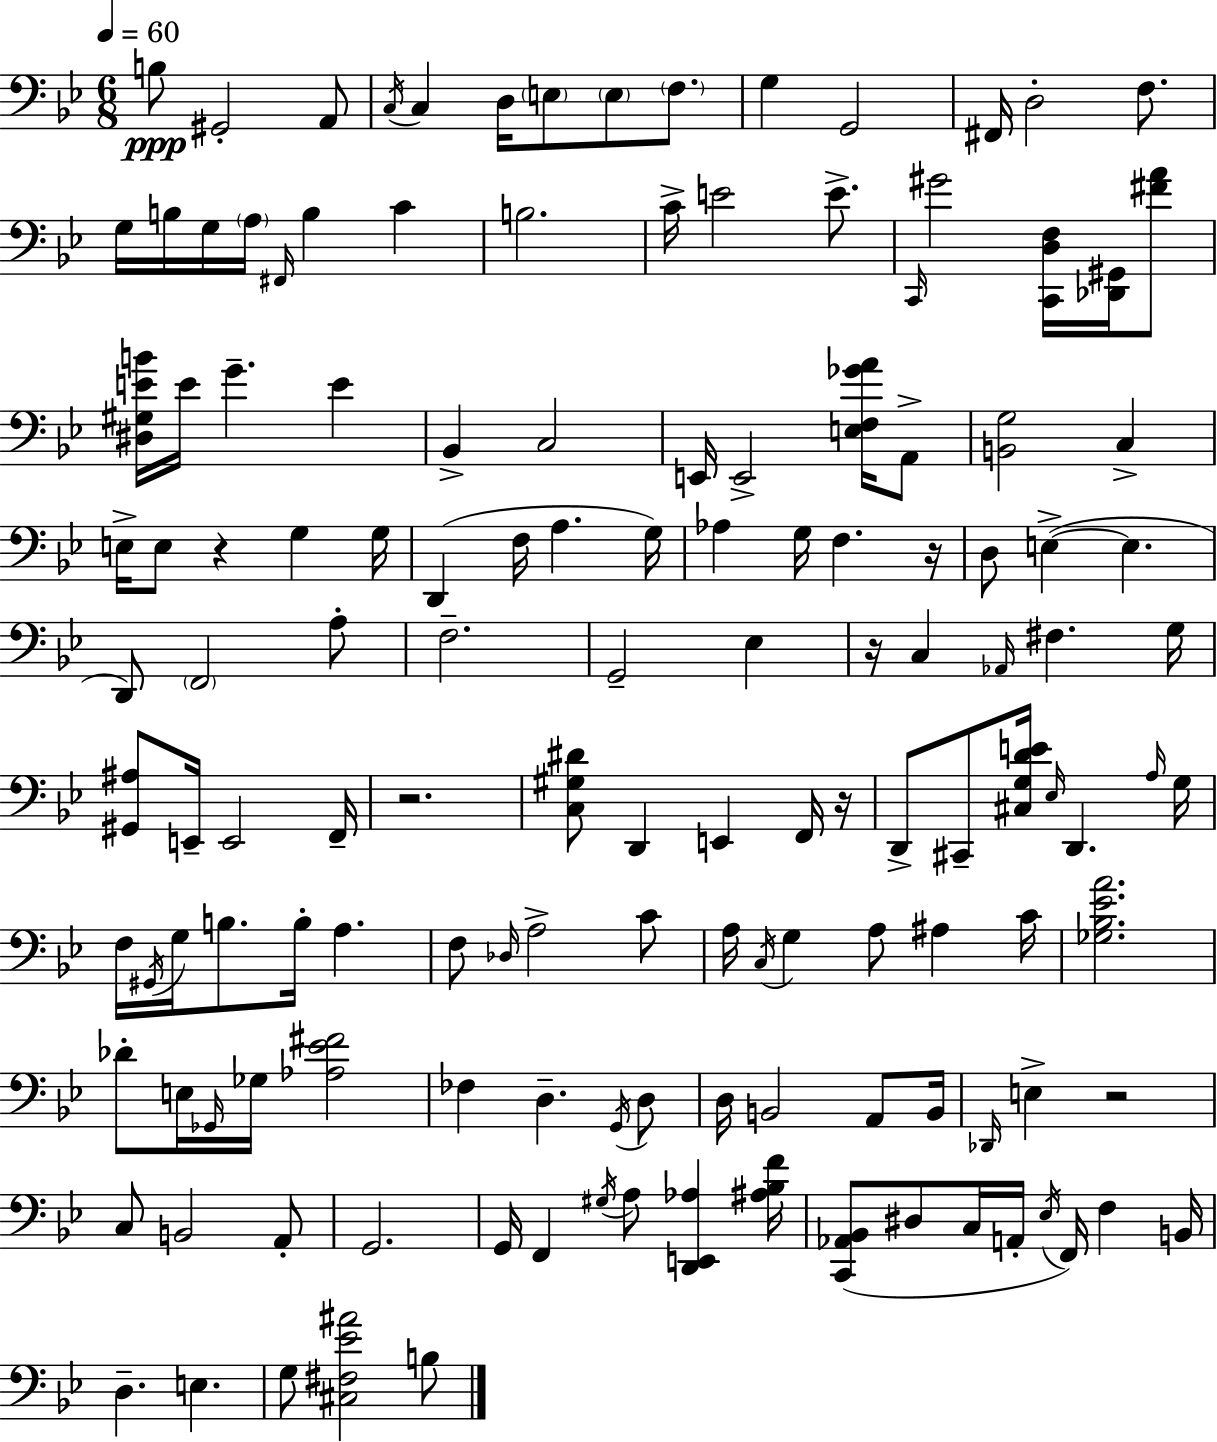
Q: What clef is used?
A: bass